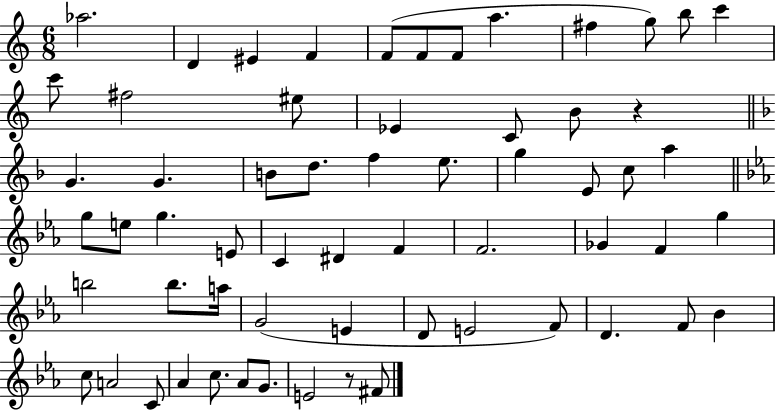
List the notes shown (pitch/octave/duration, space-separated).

Ab5/h. D4/q E#4/q F4/q F4/e F4/e F4/e A5/q. F#5/q G5/e B5/e C6/q C6/e F#5/h E#5/e Eb4/q C4/e B4/e R/q G4/q. G4/q. B4/e D5/e. F5/q E5/e. G5/q E4/e C5/e A5/q G5/e E5/e G5/q. E4/e C4/q D#4/q F4/q F4/h. Gb4/q F4/q G5/q B5/h B5/e. A5/s G4/h E4/q D4/e E4/h F4/e D4/q. F4/e Bb4/q C5/e A4/h C4/e Ab4/q C5/e. Ab4/e G4/e. E4/h R/e F#4/e